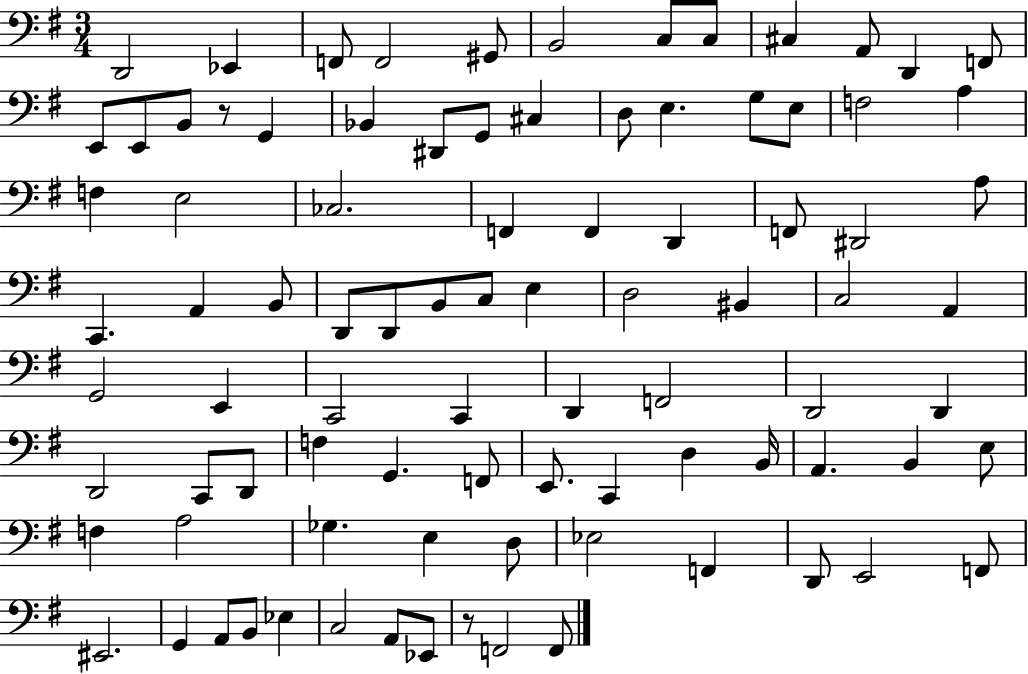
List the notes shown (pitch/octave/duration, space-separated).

D2/h Eb2/q F2/e F2/h G#2/e B2/h C3/e C3/e C#3/q A2/e D2/q F2/e E2/e E2/e B2/e R/e G2/q Bb2/q D#2/e G2/e C#3/q D3/e E3/q. G3/e E3/e F3/h A3/q F3/q E3/h Cb3/h. F2/q F2/q D2/q F2/e D#2/h A3/e C2/q. A2/q B2/e D2/e D2/e B2/e C3/e E3/q D3/h B#2/q C3/h A2/q G2/h E2/q C2/h C2/q D2/q F2/h D2/h D2/q D2/h C2/e D2/e F3/q G2/q. F2/e E2/e. C2/q D3/q B2/s A2/q. B2/q E3/e F3/q A3/h Gb3/q. E3/q D3/e Eb3/h F2/q D2/e E2/h F2/e E#2/h. G2/q A2/e B2/e Eb3/q C3/h A2/e Eb2/e R/e F2/h F2/e